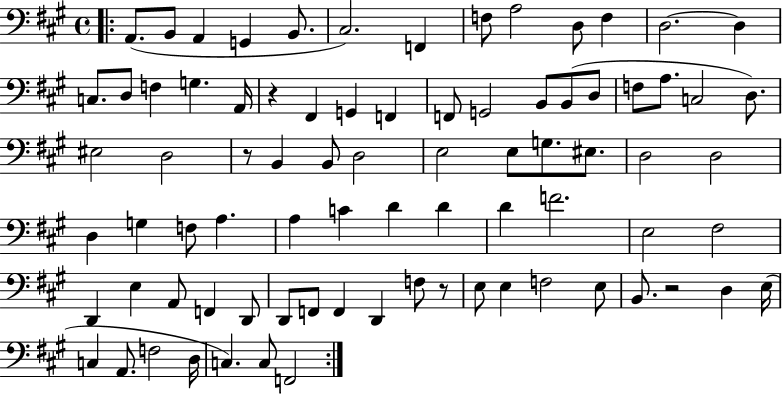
{
  \clef bass
  \time 4/4
  \defaultTimeSignature
  \key a \major
  \repeat volta 2 { \bar ".|:" a,8.( b,8 a,4 g,4 b,8. | cis2.) f,4 | f8 a2 d8 f4 | d2.~ d4 | \break c8. d8 f4 g4. a,16 | r4 fis,4 g,4 f,4 | f,8 g,2 b,8 b,8( d8 | f8 a8. c2 d8.) | \break eis2 d2 | r8 b,4 b,8 d2 | e2 e8 g8. eis8. | d2 d2 | \break d4 g4 f8 a4. | a4 c'4 d'4 d'4 | d'4 f'2. | e2 fis2 | \break d,4 e4 a,8 f,4 d,8 | d,8 f,8 f,4 d,4 f8 r8 | e8 e4 f2 e8 | b,8. r2 d4 e16( | \break c4 a,8. f2 d16 | c4.) c8 f,2 | }
}